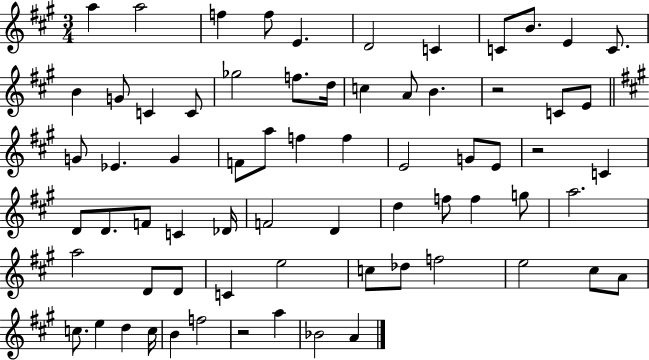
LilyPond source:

{
  \clef treble
  \numericTimeSignature
  \time 3/4
  \key a \major
  a''4 a''2 | f''4 f''8 e'4. | d'2 c'4 | c'8 b'8. e'4 c'8. | \break b'4 g'8 c'4 c'8 | ges''2 f''8. d''16 | c''4 a'8 b'4. | r2 c'8 e'8 | \break \bar "||" \break \key a \major g'8 ees'4. g'4 | f'8 a''8 f''4 f''4 | e'2 g'8 e'8 | r2 c'4 | \break d'8 d'8. f'8 c'4 des'16 | f'2 d'4 | d''4 f''8 f''4 g''8 | a''2. | \break a''2 d'8 d'8 | c'4 e''2 | c''8 des''8 f''2 | e''2 cis''8 a'8 | \break c''8. e''4 d''4 c''16 | b'4 f''2 | r2 a''4 | bes'2 a'4 | \break \bar "|."
}